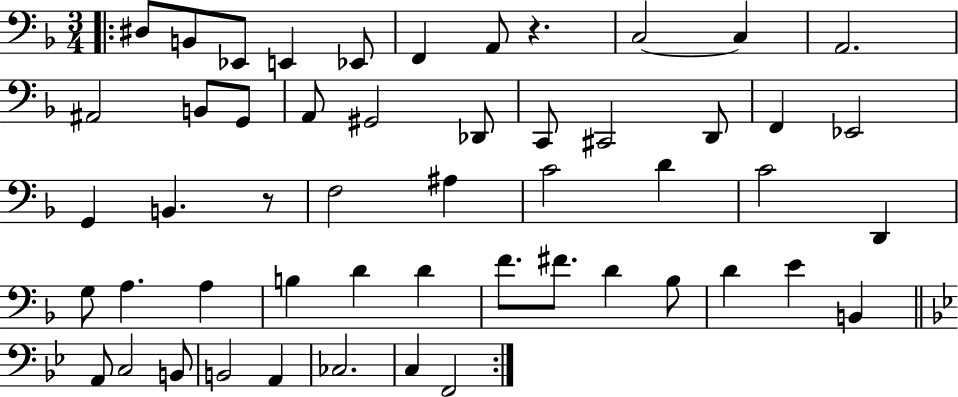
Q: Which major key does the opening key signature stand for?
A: F major